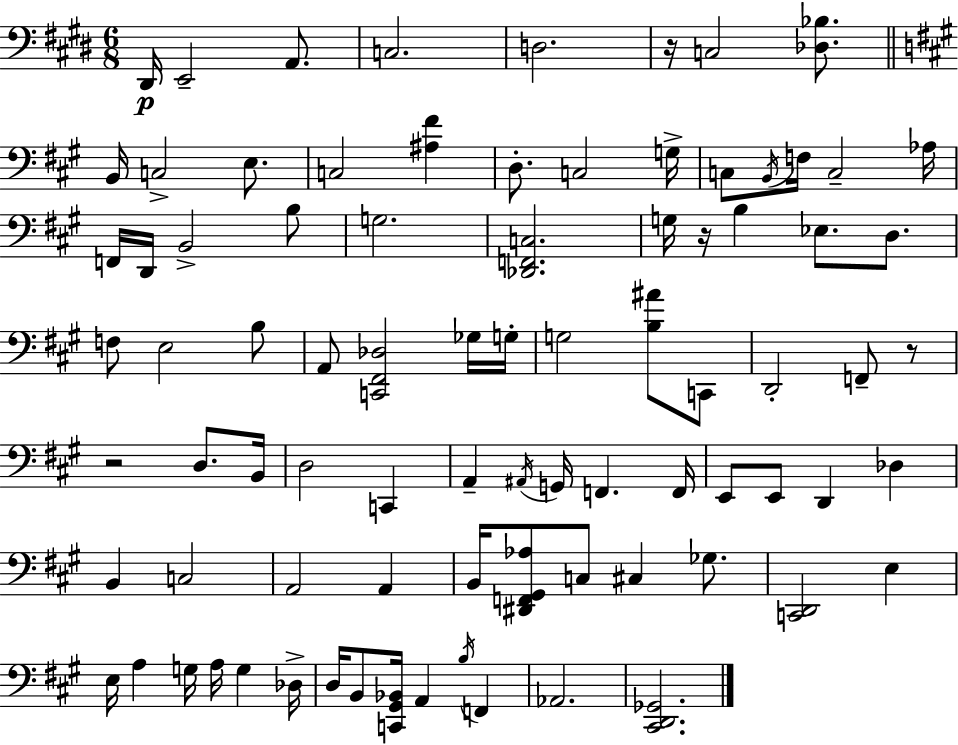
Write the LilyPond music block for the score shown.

{
  \clef bass
  \numericTimeSignature
  \time 6/8
  \key e \major
  dis,16\p e,2-- a,8. | c2. | d2. | r16 c2 <des bes>8. | \break \bar "||" \break \key a \major b,16 c2-> e8. | c2 <ais fis'>4 | d8.-. c2 g16-> | c8 \acciaccatura { b,16 } f16 c2-- aes16 | \break f,16 d,16 b,2-> b8 | g2. | <des, f, c>2. | g16 r16 b4 ees8. d8. | \break f8 e2 b8 | a,8 <c, fis, des>2 ges16 g16-. | g2 <b ais'>8 c,8 | d,2-. f,8-- r8 | \break r2 d8. b,16 | d2 c,4 | a,4-- \acciaccatura { ais,16 } g,16 f,4. f,16 | e,8 e,8 d,4 des4 | \break b,4 c2 | a,2 a,4 | b,16 <dis, f, gis, aes>8 c8 cis4 ges8. | <c, d,>2 e4 | \break e16 a4 g16 a16 g4 des16-> | d16 b,8 <c, gis, bes,>16 a,4 \acciaccatura { b16 } f,4 | aes,2. | <cis, d, ges,>2. | \break \bar "|."
}